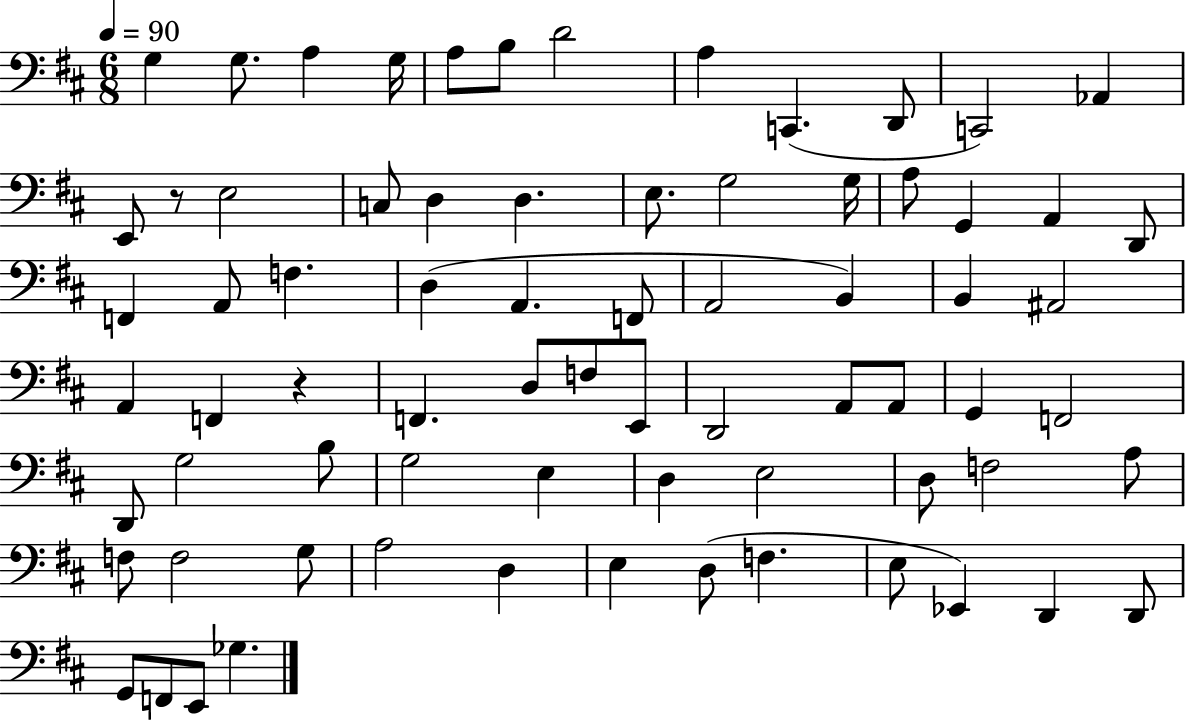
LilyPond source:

{
  \clef bass
  \numericTimeSignature
  \time 6/8
  \key d \major
  \tempo 4 = 90
  g4 g8. a4 g16 | a8 b8 d'2 | a4 c,4.( d,8 | c,2) aes,4 | \break e,8 r8 e2 | c8 d4 d4. | e8. g2 g16 | a8 g,4 a,4 d,8 | \break f,4 a,8 f4. | d4( a,4. f,8 | a,2 b,4) | b,4 ais,2 | \break a,4 f,4 r4 | f,4. d8 f8 e,8 | d,2 a,8 a,8 | g,4 f,2 | \break d,8 g2 b8 | g2 e4 | d4 e2 | d8 f2 a8 | \break f8 f2 g8 | a2 d4 | e4 d8( f4. | e8 ees,4) d,4 d,8 | \break g,8 f,8 e,8 ges4. | \bar "|."
}